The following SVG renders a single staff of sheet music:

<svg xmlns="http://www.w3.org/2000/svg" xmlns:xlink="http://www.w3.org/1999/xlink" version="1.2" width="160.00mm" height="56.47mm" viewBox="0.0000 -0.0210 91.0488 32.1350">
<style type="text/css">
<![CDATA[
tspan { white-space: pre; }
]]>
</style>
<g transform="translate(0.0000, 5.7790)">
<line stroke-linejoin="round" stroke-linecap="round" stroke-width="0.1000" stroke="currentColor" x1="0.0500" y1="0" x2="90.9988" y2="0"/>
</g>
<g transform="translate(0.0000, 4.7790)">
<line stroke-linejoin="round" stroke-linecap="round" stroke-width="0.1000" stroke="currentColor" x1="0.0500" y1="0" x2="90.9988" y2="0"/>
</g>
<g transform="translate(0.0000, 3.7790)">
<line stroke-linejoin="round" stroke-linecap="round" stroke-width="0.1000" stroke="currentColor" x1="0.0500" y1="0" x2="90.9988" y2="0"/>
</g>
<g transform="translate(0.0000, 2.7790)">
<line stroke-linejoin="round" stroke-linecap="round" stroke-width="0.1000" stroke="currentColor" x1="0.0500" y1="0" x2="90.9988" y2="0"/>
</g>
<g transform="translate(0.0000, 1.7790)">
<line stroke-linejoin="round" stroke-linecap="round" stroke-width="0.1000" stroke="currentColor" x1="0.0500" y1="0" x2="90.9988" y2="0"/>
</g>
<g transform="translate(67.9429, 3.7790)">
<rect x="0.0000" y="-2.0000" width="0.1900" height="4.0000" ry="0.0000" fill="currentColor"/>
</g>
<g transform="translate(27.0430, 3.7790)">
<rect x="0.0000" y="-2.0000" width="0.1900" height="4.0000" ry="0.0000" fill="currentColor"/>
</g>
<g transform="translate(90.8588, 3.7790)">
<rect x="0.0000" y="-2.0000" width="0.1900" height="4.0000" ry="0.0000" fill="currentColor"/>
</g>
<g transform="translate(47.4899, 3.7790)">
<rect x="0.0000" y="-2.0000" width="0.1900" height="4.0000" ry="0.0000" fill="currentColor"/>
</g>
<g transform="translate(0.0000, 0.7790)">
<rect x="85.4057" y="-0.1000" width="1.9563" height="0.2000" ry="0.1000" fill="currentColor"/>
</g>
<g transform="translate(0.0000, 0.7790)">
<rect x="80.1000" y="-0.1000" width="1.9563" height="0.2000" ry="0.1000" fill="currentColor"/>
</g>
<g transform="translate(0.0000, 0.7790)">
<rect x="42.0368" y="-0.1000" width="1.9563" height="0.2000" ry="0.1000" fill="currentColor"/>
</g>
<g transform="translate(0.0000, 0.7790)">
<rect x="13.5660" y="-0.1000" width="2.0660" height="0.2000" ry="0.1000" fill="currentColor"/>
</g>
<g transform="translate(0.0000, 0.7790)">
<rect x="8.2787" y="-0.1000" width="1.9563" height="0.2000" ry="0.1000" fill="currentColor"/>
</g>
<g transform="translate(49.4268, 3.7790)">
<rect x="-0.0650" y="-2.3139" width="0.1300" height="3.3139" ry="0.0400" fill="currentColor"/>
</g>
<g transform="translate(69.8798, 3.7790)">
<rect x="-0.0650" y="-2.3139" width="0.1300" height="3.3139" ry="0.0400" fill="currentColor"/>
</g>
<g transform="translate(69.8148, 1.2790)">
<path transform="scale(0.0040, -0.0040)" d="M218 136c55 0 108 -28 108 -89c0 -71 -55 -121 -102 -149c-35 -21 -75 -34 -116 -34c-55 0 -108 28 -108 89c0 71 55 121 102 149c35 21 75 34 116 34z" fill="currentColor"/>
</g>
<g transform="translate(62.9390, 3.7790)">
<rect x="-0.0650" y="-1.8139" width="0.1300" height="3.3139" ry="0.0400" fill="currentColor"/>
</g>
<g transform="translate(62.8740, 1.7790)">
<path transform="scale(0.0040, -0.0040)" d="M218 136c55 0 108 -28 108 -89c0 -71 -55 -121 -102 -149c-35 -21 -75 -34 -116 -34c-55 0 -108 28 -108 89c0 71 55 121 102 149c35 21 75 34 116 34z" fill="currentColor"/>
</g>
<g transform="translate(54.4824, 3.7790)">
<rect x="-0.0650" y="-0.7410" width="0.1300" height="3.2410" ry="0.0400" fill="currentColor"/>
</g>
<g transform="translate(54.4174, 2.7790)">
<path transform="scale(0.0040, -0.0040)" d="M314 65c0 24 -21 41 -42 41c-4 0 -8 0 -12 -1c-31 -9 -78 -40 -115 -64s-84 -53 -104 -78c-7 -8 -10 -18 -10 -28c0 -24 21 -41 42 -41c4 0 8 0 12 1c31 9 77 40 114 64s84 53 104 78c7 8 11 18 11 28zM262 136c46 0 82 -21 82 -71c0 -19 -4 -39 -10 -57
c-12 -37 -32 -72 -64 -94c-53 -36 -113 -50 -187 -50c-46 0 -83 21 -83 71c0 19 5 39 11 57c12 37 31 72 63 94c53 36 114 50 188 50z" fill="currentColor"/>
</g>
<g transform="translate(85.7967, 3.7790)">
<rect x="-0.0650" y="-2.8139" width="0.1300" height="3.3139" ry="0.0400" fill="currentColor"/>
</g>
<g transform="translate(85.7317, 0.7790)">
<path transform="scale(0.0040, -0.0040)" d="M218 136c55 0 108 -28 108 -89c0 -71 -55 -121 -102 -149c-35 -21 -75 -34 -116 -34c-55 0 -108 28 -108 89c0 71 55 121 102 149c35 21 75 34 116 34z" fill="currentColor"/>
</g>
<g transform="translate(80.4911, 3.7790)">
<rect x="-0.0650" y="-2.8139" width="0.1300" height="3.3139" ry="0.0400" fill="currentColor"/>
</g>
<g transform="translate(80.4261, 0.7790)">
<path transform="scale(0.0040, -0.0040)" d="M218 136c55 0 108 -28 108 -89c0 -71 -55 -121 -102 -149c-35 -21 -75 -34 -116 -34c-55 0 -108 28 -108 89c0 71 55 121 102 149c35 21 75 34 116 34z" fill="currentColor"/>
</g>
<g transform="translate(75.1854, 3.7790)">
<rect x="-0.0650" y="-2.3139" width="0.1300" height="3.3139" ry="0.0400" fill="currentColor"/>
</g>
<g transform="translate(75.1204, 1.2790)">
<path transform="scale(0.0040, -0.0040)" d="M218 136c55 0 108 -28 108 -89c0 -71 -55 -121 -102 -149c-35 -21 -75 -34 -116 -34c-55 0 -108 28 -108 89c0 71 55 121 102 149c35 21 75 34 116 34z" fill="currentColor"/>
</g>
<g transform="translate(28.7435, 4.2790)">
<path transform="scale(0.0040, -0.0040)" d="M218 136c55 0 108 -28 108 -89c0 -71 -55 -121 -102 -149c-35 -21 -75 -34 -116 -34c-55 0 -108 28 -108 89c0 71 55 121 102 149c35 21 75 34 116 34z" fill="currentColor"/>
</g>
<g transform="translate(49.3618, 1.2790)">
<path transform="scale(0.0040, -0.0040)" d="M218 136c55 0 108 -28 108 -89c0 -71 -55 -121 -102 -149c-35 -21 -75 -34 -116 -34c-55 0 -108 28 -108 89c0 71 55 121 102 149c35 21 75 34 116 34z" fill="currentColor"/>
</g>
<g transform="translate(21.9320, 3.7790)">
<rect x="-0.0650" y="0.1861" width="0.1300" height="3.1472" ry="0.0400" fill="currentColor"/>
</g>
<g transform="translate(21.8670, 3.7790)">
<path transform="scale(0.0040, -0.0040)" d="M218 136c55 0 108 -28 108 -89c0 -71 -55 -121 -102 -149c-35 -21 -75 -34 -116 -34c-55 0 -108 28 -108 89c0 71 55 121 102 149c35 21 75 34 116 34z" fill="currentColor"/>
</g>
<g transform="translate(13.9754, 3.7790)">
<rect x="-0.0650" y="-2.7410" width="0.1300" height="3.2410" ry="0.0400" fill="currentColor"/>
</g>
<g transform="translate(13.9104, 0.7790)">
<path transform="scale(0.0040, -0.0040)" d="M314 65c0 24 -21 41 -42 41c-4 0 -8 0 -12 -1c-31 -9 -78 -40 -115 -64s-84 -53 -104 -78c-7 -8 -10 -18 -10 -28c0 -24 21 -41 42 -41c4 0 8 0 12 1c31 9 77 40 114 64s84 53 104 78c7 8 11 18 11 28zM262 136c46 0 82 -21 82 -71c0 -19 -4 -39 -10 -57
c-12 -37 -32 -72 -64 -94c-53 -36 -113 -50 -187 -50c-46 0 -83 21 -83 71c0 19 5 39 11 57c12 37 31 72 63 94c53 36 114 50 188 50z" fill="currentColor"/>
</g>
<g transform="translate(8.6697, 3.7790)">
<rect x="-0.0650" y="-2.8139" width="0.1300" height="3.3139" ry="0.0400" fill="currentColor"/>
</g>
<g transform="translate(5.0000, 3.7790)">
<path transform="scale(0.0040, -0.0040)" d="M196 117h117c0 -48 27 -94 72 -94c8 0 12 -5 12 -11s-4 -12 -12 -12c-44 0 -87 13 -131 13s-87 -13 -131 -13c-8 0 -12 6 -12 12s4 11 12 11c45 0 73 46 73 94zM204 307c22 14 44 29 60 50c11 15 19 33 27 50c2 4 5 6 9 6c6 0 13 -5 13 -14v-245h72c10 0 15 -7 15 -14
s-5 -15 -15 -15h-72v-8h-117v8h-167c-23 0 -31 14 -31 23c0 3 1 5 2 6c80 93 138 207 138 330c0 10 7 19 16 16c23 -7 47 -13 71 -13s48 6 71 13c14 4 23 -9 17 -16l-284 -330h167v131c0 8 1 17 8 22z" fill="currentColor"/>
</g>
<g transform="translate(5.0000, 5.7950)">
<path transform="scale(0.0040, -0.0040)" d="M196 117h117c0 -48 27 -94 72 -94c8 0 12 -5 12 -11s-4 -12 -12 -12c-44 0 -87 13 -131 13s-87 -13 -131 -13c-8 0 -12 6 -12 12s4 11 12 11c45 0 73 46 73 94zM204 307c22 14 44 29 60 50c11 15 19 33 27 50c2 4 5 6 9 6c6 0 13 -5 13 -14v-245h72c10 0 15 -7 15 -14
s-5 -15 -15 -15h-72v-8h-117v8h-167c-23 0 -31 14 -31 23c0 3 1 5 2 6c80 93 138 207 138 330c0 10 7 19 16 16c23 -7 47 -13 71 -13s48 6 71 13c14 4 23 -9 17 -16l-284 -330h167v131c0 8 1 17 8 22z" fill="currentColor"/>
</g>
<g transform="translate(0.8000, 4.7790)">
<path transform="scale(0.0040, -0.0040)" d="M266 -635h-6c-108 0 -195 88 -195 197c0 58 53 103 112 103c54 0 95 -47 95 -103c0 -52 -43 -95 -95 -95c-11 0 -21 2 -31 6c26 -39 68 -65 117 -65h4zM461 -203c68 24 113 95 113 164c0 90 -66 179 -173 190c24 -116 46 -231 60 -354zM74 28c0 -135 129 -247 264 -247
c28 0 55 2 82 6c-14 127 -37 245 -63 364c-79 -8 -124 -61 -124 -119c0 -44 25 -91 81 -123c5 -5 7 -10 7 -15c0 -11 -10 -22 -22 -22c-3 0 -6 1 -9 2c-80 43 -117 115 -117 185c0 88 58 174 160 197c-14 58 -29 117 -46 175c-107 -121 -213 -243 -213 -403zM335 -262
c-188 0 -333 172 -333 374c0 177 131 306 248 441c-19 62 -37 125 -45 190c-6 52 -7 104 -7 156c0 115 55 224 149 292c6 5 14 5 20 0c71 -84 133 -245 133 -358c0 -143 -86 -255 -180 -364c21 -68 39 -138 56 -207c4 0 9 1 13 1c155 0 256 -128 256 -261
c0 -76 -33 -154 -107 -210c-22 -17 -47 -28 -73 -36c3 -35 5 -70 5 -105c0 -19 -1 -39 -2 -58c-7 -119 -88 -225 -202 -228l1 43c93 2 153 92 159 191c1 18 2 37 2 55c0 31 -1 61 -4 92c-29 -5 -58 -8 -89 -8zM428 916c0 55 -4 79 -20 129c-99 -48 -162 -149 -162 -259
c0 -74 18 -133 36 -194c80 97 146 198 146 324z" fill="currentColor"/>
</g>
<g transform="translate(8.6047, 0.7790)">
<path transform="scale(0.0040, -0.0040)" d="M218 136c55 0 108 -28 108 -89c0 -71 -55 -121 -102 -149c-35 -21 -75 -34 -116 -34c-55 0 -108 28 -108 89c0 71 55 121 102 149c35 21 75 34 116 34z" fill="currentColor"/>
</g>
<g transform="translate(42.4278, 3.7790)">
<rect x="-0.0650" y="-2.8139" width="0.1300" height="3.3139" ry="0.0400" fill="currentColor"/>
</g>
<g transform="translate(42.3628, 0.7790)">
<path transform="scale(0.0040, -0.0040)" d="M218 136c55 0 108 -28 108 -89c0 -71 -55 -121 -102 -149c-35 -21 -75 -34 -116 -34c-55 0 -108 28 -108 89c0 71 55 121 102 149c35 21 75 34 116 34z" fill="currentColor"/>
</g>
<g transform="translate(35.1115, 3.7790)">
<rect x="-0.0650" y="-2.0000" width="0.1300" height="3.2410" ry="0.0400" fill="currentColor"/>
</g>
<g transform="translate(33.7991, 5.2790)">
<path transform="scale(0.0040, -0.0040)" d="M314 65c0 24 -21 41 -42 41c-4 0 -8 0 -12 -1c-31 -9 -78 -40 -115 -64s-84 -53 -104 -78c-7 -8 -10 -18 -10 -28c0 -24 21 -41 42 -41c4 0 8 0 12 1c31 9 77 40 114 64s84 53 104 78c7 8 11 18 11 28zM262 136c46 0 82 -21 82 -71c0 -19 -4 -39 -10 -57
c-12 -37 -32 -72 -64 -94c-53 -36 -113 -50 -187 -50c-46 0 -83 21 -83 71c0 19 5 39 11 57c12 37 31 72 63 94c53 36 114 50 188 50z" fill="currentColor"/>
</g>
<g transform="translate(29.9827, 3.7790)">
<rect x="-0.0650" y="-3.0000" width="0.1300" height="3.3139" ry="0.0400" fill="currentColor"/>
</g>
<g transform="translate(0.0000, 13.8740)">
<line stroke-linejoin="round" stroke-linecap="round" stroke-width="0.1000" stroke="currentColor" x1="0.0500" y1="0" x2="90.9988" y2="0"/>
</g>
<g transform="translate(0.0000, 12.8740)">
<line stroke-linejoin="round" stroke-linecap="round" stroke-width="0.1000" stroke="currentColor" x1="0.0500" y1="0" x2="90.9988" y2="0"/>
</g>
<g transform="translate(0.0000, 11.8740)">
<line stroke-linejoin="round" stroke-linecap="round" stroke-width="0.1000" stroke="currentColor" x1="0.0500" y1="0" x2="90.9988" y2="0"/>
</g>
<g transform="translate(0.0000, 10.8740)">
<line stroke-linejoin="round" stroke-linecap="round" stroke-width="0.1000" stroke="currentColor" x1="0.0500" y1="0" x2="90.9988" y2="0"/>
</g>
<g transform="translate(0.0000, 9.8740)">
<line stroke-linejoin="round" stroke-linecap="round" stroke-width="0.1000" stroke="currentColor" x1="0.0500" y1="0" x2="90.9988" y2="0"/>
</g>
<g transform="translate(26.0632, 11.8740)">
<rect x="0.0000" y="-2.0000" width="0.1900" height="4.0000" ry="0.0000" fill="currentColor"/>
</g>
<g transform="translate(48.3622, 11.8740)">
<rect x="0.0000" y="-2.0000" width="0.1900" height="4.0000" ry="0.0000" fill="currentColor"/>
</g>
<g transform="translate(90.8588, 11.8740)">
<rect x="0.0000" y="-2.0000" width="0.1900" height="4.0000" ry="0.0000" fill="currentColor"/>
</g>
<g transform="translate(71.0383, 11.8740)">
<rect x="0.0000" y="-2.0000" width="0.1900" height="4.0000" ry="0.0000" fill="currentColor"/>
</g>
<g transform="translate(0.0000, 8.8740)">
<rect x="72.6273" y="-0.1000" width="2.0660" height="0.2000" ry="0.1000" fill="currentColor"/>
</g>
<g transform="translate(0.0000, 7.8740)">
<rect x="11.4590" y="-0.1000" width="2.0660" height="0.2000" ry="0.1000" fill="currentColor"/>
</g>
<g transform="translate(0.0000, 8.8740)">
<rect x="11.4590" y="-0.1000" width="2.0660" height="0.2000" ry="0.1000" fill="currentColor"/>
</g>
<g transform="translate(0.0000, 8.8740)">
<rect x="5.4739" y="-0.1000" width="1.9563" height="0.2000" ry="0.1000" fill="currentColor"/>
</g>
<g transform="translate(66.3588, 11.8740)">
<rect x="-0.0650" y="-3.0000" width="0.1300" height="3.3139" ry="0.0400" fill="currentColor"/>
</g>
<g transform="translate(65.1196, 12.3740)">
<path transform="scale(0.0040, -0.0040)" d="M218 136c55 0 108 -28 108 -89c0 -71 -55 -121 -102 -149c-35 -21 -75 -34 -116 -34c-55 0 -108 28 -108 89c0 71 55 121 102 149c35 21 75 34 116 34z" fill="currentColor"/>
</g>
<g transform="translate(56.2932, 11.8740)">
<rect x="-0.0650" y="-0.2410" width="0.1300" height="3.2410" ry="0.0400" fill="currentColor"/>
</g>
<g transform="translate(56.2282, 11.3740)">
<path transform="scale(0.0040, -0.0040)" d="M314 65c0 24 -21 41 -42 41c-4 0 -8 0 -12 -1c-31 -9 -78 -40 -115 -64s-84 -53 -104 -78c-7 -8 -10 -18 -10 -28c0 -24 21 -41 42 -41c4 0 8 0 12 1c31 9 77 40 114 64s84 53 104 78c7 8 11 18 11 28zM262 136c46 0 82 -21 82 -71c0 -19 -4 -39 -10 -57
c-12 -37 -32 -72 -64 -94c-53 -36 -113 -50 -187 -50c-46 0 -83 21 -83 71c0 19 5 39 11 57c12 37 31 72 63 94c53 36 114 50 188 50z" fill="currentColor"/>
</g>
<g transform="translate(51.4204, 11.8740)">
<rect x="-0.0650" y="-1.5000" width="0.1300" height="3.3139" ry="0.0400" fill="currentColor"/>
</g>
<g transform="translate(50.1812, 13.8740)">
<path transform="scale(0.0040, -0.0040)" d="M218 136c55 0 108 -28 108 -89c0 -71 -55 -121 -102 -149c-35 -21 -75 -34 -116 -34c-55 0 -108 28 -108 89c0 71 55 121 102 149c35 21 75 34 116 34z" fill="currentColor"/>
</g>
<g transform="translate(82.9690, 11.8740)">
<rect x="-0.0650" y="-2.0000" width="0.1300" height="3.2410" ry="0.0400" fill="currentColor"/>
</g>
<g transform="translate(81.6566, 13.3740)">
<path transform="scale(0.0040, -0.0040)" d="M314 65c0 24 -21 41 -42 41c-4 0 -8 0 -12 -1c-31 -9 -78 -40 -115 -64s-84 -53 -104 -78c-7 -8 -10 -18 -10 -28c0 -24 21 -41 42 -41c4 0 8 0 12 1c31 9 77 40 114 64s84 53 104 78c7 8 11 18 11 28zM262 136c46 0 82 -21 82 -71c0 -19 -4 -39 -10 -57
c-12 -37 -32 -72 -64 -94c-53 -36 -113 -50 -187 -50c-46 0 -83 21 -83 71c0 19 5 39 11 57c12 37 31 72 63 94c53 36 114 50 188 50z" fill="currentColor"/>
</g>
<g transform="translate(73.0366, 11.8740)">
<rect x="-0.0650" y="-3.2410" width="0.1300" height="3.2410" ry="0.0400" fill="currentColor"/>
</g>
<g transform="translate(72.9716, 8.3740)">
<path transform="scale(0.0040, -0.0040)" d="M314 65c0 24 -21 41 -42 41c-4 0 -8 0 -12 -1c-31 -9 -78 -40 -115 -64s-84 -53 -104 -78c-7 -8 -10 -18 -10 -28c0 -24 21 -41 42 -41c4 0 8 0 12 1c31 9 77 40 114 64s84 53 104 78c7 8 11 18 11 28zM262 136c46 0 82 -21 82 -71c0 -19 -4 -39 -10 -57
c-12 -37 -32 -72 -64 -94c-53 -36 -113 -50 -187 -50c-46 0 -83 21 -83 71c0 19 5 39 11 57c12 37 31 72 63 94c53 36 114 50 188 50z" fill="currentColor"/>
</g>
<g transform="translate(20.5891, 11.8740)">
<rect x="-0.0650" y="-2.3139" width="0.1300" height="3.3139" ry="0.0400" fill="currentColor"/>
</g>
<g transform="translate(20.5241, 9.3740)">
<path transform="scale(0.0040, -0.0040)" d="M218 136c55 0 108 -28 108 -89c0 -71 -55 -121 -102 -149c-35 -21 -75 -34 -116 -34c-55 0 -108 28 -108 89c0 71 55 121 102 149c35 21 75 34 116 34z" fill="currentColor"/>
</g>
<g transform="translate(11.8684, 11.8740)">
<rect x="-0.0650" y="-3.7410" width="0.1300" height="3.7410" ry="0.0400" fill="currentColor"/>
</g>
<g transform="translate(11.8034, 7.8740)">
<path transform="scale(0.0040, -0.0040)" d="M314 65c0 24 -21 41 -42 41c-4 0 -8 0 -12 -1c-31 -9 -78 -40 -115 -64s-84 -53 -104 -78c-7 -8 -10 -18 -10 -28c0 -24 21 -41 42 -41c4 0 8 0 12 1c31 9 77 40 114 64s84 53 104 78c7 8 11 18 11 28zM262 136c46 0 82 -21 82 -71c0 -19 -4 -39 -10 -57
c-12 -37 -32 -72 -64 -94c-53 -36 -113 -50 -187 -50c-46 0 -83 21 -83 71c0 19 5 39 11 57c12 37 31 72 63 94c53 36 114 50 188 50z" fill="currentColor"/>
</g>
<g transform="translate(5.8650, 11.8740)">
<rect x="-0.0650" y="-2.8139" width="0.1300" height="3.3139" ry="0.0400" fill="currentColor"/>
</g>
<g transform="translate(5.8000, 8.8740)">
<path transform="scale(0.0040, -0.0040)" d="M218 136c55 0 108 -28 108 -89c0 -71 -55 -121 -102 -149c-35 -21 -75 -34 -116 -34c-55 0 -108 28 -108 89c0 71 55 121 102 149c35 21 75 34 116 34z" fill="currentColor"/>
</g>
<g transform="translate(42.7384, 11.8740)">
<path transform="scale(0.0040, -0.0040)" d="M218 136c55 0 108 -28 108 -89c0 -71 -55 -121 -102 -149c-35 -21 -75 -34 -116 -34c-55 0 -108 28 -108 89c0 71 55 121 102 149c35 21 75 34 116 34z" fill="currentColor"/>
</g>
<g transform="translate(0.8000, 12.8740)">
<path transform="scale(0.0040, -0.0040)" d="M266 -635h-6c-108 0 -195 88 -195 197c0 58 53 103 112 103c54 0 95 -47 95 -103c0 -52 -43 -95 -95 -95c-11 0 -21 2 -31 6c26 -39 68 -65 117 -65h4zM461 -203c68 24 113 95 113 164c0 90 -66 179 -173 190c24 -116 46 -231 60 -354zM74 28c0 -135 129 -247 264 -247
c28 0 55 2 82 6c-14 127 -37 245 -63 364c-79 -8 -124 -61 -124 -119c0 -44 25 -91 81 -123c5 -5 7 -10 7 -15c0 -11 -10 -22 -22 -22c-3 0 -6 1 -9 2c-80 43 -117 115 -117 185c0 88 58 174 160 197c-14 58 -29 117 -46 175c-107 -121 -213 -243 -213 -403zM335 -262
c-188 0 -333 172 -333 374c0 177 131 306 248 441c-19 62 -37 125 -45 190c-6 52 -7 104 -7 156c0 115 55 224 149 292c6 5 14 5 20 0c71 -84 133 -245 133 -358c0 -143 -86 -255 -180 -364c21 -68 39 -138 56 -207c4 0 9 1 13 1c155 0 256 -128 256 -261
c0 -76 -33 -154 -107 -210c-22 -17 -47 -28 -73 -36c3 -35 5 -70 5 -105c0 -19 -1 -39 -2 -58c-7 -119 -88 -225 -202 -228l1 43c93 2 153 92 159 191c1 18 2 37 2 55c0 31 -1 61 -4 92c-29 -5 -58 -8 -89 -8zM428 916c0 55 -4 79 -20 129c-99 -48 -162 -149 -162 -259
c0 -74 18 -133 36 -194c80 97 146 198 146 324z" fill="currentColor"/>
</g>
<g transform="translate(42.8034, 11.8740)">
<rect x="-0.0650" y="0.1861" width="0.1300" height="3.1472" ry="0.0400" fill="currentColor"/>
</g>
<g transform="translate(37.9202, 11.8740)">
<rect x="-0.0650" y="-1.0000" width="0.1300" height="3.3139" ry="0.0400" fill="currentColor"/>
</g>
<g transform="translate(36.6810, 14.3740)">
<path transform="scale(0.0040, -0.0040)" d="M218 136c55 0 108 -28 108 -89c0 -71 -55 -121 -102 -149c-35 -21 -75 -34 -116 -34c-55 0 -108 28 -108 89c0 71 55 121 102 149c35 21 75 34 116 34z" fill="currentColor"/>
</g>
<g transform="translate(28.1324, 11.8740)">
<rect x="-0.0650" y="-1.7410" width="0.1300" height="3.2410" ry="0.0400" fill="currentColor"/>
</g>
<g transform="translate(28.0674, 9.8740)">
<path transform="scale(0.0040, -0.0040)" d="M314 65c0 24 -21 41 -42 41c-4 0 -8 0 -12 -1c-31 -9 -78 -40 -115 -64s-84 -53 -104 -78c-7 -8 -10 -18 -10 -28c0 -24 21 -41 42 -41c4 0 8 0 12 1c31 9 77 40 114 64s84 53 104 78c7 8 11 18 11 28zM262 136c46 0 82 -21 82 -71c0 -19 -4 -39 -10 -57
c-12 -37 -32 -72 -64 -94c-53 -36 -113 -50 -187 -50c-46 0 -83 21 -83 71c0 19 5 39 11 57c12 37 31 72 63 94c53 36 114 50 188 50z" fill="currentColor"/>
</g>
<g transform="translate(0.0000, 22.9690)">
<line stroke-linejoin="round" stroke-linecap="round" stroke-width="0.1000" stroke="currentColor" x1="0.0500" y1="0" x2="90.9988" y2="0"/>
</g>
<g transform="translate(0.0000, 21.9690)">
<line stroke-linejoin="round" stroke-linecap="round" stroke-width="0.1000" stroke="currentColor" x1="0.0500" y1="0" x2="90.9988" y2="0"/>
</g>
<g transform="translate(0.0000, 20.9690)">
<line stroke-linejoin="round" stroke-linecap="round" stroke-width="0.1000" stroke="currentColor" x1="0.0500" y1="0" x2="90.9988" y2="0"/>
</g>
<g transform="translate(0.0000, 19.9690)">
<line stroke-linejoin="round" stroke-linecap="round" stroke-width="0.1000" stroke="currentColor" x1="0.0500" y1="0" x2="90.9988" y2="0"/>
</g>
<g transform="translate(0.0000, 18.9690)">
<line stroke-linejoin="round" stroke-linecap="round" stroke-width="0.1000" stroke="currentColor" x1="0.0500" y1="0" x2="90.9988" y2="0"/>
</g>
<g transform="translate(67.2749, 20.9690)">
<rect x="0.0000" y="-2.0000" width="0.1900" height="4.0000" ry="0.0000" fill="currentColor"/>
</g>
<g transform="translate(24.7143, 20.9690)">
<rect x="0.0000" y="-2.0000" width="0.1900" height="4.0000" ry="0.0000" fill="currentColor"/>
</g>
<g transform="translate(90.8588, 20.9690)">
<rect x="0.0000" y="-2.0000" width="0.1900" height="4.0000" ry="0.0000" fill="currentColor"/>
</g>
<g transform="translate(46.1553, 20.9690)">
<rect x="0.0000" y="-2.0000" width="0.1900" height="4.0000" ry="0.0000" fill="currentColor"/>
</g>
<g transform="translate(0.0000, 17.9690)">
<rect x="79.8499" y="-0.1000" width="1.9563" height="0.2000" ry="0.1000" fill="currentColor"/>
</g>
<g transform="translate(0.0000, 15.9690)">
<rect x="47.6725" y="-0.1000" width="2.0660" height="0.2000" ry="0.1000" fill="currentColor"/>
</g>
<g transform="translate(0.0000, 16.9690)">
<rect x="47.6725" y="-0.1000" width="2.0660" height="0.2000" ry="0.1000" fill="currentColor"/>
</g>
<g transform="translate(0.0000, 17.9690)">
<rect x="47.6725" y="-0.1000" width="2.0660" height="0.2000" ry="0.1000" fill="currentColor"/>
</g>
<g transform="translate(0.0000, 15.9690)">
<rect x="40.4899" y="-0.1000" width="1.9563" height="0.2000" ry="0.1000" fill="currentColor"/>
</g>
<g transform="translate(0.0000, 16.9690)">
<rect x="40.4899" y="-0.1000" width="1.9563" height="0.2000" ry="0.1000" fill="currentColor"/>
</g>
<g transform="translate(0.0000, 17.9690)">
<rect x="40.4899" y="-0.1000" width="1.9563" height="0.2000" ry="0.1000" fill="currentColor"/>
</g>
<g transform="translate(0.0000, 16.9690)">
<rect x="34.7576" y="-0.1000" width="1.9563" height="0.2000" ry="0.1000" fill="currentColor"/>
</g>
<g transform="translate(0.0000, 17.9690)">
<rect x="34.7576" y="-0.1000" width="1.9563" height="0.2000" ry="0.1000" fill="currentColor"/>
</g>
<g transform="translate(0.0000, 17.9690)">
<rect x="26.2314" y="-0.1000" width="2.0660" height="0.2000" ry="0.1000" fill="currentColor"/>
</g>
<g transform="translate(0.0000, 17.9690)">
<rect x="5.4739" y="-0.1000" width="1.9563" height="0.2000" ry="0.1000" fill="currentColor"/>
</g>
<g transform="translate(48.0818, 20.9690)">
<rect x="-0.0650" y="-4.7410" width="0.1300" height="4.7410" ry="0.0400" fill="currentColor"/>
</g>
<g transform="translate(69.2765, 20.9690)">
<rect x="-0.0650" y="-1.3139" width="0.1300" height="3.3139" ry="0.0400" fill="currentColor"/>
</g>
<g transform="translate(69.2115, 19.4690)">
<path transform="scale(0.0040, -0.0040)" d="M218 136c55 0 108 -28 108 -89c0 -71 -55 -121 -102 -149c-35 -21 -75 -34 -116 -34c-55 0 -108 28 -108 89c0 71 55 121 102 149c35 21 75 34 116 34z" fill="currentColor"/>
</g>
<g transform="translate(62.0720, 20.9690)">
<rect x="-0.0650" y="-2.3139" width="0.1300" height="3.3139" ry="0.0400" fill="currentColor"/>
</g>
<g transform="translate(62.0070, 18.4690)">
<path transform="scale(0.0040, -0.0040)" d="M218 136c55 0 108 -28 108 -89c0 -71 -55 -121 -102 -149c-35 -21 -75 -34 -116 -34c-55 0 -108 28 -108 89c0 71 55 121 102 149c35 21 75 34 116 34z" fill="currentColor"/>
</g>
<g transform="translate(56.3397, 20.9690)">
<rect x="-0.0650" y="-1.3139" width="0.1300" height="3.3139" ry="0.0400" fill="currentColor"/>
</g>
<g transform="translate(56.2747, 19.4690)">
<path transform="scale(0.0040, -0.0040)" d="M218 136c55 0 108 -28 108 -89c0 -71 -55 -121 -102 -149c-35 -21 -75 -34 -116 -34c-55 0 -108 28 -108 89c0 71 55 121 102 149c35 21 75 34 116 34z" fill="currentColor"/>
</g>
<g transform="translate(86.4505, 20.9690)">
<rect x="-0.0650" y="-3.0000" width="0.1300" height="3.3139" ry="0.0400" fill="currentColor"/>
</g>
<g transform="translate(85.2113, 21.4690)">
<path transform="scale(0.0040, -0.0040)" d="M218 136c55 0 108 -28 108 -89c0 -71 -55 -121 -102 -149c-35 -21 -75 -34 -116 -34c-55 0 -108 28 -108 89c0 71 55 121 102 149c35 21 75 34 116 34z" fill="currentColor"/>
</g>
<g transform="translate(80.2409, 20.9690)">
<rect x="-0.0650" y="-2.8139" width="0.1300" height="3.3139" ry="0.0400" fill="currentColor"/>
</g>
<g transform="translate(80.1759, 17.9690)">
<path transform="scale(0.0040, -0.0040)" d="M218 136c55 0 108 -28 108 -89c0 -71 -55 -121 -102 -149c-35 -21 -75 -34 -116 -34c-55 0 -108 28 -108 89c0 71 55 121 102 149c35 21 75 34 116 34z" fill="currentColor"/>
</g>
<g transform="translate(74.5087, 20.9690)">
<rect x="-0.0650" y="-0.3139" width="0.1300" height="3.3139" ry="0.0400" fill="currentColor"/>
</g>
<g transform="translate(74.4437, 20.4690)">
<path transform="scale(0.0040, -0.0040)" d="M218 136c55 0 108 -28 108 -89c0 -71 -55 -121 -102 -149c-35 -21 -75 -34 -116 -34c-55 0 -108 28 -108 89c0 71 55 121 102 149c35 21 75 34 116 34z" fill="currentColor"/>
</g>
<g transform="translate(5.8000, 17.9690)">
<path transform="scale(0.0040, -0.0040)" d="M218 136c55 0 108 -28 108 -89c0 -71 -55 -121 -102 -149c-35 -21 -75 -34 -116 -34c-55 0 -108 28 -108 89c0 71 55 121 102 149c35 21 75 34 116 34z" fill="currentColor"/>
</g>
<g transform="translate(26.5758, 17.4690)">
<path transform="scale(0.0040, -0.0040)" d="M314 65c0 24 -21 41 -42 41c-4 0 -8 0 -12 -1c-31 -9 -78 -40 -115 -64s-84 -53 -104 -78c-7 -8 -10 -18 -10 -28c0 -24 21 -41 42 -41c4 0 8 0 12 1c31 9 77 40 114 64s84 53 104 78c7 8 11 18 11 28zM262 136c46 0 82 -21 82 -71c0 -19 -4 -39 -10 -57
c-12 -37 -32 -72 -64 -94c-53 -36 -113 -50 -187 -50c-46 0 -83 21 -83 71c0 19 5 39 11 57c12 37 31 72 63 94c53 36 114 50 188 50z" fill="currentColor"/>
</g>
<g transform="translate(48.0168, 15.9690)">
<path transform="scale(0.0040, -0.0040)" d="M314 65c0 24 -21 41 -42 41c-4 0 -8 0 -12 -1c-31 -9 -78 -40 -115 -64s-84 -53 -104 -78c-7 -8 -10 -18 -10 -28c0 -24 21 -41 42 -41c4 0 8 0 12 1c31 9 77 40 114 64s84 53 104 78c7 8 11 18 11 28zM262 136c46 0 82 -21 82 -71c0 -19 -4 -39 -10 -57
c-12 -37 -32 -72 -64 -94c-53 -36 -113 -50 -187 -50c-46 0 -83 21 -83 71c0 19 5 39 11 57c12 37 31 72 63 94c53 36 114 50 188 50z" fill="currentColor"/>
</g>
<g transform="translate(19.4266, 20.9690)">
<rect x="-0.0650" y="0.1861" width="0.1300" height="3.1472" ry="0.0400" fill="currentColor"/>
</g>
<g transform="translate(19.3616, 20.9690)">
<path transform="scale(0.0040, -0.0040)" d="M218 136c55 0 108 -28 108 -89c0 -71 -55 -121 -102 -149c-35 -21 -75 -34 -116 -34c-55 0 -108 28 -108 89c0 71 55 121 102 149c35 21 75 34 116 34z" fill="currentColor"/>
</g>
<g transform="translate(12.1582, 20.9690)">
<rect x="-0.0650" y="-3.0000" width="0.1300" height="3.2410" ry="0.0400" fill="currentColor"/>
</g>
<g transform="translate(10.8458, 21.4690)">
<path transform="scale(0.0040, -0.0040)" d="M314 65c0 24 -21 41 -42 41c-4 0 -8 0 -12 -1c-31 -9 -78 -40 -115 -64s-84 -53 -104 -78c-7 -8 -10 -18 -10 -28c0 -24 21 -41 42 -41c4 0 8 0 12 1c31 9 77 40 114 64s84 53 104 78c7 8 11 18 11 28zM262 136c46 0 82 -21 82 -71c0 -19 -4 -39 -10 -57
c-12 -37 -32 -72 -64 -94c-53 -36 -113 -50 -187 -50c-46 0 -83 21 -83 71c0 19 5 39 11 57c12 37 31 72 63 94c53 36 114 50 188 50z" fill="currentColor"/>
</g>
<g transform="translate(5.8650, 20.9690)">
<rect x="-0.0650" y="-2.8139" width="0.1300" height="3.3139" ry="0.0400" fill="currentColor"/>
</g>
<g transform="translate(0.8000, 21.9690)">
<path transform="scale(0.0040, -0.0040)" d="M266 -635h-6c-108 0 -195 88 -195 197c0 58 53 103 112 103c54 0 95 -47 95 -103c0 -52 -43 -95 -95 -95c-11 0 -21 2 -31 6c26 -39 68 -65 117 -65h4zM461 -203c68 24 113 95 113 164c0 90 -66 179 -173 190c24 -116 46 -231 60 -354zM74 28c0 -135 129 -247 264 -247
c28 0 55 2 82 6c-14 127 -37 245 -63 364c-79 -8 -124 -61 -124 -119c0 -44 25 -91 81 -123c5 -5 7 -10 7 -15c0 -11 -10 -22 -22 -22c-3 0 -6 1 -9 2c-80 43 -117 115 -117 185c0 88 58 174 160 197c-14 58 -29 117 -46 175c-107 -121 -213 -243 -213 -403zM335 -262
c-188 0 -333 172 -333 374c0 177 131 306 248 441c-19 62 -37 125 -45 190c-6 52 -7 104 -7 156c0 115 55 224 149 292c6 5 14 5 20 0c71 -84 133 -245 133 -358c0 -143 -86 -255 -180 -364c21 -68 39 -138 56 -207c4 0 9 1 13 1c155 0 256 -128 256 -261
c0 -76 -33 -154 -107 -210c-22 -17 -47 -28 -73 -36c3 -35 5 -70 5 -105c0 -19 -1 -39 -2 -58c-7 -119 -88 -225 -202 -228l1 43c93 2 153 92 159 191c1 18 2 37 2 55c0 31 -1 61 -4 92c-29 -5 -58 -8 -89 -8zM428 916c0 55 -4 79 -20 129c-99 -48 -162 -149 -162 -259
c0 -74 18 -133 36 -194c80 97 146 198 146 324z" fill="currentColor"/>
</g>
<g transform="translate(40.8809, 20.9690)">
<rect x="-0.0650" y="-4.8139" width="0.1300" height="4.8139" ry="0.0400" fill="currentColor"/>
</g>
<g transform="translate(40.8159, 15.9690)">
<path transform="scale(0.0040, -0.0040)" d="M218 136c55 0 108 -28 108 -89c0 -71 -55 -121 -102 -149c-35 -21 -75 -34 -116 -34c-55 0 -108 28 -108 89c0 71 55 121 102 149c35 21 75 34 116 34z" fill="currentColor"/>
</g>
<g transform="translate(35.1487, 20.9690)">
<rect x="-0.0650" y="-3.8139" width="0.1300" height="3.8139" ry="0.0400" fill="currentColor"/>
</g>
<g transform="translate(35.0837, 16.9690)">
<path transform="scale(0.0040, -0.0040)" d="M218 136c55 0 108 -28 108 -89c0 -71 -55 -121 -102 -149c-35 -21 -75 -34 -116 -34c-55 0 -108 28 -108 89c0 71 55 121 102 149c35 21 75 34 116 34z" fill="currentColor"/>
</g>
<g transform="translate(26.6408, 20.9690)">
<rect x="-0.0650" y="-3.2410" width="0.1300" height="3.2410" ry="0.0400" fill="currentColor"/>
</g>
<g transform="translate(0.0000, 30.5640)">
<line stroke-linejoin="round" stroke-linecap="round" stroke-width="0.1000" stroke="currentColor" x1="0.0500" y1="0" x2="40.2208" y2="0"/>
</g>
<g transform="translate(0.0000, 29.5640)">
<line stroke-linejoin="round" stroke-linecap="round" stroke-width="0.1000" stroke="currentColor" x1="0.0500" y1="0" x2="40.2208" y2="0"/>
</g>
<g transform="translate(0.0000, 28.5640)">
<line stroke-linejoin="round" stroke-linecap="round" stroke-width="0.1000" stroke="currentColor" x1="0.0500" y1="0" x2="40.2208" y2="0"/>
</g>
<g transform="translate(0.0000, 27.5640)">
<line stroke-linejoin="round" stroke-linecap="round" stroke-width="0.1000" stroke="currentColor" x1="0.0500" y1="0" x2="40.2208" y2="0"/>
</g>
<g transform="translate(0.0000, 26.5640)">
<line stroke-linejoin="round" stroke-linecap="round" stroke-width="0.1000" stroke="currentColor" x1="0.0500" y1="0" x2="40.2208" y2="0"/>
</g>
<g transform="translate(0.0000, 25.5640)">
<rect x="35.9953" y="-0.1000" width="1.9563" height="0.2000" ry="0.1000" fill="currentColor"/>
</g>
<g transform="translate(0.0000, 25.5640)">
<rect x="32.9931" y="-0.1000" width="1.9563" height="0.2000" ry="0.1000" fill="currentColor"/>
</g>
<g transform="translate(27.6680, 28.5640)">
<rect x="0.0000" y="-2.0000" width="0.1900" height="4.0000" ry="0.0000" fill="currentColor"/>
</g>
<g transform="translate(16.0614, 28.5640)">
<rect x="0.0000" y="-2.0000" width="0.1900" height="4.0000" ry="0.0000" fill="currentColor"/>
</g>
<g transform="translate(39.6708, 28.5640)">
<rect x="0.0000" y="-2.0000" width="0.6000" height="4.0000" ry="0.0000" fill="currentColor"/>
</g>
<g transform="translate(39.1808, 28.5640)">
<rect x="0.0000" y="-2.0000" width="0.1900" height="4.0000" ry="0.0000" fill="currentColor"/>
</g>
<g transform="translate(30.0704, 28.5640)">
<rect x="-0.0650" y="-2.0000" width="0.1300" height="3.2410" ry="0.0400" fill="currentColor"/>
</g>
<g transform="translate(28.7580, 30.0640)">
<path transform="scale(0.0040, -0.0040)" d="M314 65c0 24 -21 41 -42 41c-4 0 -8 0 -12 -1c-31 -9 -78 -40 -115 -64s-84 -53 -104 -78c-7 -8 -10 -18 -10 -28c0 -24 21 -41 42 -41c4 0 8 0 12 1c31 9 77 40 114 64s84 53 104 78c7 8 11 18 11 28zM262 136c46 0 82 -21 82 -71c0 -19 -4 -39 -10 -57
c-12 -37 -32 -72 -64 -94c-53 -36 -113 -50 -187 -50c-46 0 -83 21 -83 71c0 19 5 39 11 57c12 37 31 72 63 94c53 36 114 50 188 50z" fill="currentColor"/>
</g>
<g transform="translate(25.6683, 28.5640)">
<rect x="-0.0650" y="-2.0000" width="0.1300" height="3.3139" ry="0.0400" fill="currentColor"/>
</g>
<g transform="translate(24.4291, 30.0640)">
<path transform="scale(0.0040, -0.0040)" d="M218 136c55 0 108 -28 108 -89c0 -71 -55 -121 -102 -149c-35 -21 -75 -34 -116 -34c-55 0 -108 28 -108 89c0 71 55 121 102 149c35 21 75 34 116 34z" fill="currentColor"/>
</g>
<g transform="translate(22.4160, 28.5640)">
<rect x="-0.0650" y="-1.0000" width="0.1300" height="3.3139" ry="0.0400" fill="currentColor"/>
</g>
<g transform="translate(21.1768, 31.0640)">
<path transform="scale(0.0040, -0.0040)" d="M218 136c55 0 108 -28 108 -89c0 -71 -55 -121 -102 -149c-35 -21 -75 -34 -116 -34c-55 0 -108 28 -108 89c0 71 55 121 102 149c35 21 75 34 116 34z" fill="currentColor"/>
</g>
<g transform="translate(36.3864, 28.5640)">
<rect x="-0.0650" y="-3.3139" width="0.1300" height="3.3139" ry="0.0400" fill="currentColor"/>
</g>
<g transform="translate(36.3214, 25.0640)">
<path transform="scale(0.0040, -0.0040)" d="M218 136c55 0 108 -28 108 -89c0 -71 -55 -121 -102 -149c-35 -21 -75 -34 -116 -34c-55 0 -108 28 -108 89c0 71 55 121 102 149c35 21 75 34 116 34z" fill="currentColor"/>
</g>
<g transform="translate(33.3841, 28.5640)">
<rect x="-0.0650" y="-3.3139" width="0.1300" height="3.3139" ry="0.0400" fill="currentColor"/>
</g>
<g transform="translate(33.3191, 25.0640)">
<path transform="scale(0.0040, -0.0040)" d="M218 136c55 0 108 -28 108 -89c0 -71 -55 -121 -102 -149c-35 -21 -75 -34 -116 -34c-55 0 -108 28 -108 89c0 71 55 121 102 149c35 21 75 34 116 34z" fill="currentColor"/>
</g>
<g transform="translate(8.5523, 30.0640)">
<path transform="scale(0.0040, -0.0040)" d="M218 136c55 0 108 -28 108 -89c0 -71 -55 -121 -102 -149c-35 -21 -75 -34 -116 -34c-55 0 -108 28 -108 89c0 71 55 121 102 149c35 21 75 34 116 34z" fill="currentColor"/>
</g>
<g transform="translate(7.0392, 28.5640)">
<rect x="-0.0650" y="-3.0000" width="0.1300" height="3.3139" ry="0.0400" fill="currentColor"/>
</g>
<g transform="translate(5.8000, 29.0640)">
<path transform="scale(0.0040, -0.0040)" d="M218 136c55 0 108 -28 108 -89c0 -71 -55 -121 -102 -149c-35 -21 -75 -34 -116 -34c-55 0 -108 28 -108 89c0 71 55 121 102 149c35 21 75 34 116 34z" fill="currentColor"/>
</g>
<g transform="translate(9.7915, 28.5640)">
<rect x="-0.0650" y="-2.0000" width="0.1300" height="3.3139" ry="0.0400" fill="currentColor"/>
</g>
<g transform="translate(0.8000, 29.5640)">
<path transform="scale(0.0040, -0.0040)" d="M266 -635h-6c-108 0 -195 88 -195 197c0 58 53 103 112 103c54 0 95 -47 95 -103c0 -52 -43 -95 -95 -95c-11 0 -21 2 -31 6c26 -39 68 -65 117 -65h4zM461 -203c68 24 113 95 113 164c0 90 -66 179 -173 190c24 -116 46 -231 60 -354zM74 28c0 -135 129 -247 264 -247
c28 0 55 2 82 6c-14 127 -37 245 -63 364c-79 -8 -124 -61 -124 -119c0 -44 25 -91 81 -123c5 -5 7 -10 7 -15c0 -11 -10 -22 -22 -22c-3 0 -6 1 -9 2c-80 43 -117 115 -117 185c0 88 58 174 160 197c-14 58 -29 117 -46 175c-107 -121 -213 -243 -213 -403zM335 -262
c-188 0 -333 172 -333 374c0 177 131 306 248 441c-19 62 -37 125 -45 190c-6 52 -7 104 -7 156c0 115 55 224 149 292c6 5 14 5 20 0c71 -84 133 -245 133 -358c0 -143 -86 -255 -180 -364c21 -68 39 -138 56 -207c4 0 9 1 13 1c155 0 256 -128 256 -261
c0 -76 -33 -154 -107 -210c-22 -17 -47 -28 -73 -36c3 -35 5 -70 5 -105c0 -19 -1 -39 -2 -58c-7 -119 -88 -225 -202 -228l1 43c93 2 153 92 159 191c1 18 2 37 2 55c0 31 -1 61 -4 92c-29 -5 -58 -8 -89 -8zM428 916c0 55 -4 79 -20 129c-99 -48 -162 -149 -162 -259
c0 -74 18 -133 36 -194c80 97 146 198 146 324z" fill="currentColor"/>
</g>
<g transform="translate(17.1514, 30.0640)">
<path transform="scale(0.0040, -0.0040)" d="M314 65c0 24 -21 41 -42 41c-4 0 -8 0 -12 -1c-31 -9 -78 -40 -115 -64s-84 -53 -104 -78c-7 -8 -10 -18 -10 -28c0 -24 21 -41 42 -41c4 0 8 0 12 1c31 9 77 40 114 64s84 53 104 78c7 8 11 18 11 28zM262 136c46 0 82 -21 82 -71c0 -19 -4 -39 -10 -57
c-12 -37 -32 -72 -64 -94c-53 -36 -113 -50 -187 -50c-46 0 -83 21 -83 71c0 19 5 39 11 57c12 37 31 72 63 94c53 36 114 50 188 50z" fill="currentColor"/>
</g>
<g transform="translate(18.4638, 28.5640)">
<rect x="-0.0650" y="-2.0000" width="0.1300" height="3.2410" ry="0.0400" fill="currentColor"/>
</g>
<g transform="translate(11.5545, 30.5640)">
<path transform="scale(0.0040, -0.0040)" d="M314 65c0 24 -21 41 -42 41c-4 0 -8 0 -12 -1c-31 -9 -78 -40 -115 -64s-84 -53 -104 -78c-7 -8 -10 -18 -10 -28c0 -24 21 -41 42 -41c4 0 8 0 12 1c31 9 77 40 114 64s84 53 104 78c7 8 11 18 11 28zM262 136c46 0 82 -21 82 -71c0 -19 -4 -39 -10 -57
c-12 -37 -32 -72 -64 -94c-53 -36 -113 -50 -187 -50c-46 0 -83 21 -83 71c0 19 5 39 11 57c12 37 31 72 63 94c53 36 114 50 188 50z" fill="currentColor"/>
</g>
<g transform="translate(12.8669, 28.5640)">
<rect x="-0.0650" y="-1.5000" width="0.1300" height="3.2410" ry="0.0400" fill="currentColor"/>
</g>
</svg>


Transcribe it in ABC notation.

X:1
T:
M:4/4
L:1/8
K:C
a2 a4 B2 | A2 F4 a2 | g2 d4 f2 | g2 g2 a2 a2 |
a2 c'4 g2 | f4 D2 B2 | E2 c4 A2 | b4 F4 |
a2 A4 B2 | b4 c'2 e'2 | e'4 e2 g2 | e2 c2 a2 A2 |
A2 F2 E4 | F4 D2 F2 | F4 b2 b2 |]